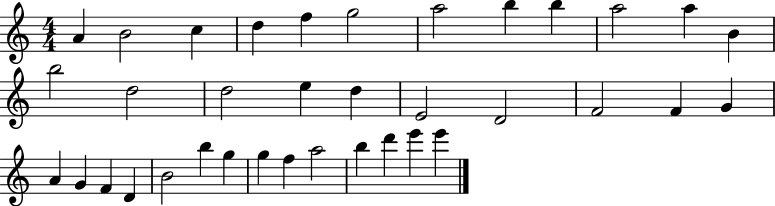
{
  \clef treble
  \numericTimeSignature
  \time 4/4
  \key c \major
  a'4 b'2 c''4 | d''4 f''4 g''2 | a''2 b''4 b''4 | a''2 a''4 b'4 | \break b''2 d''2 | d''2 e''4 d''4 | e'2 d'2 | f'2 f'4 g'4 | \break a'4 g'4 f'4 d'4 | b'2 b''4 g''4 | g''4 f''4 a''2 | b''4 d'''4 e'''4 e'''4 | \break \bar "|."
}